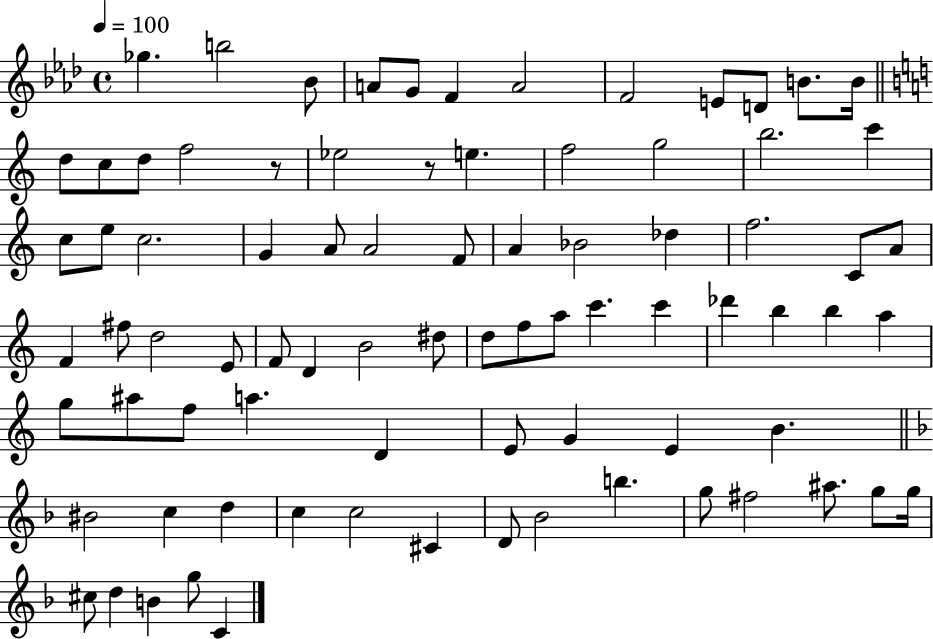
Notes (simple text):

Gb5/q. B5/h Bb4/e A4/e G4/e F4/q A4/h F4/h E4/e D4/e B4/e. B4/s D5/e C5/e D5/e F5/h R/e Eb5/h R/e E5/q. F5/h G5/h B5/h. C6/q C5/e E5/e C5/h. G4/q A4/e A4/h F4/e A4/q Bb4/h Db5/q F5/h. C4/e A4/e F4/q F#5/e D5/h E4/e F4/e D4/q B4/h D#5/e D5/e F5/e A5/e C6/q. C6/q Db6/q B5/q B5/q A5/q G5/e A#5/e F5/e A5/q. D4/q E4/e G4/q E4/q B4/q. B#4/h C5/q D5/q C5/q C5/h C#4/q D4/e Bb4/h B5/q. G5/e F#5/h A#5/e. G5/e G5/s C#5/e D5/q B4/q G5/e C4/q